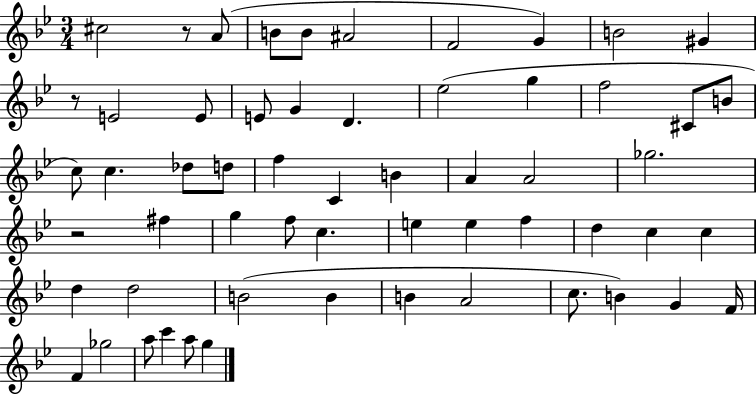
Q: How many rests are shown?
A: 3